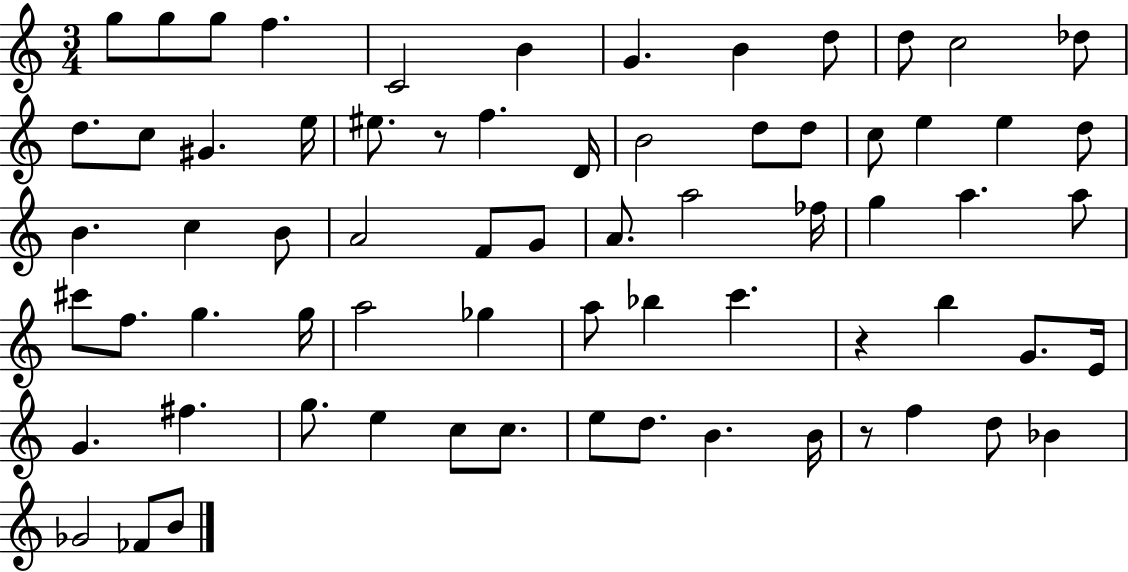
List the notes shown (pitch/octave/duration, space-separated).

G5/e G5/e G5/e F5/q. C4/h B4/q G4/q. B4/q D5/e D5/e C5/h Db5/e D5/e. C5/e G#4/q. E5/s E#5/e. R/e F5/q. D4/s B4/h D5/e D5/e C5/e E5/q E5/q D5/e B4/q. C5/q B4/e A4/h F4/e G4/e A4/e. A5/h Fb5/s G5/q A5/q. A5/e C#6/e F5/e. G5/q. G5/s A5/h Gb5/q A5/e Bb5/q C6/q. R/q B5/q G4/e. E4/s G4/q. F#5/q. G5/e. E5/q C5/e C5/e. E5/e D5/e. B4/q. B4/s R/e F5/q D5/e Bb4/q Gb4/h Fb4/e B4/e